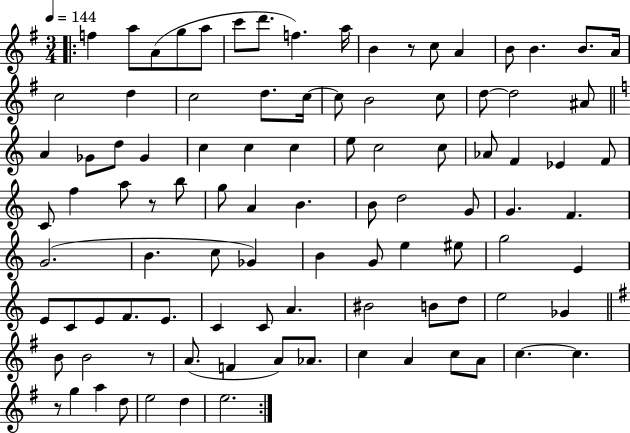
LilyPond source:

{
  \clef treble
  \numericTimeSignature
  \time 3/4
  \key g \major
  \tempo 4 = 144
  \repeat volta 2 { \bar ".|:" f''4 a''8 a'8( g''8 a''8 | c'''8 d'''8. f''4.) a''16 | b'4 r8 c''8 a'4 | b'8 b'4. b'8. a'16 | \break c''2 d''4 | c''2 d''8. c''16~ | c''8 b'2 c''8 | d''8~ d''2 ais'8 | \break \bar "||" \break \key a \minor a'4 ges'8 d''8 ges'4 | c''4 c''4 c''4 | e''8 c''2 c''8 | aes'8 f'4 ees'4 f'8 | \break c'8 f''4 a''8 r8 b''8 | g''8 a'4 b'4. | b'8 d''2 g'8 | g'4. f'4. | \break g'2.( | b'4. c''8 ges'4) | b'4 g'8 e''4 eis''8 | g''2 e'4 | \break e'8 c'8 e'8 f'8. e'8. | c'4 c'8 a'4. | bis'2 b'8 d''8 | e''2 ges'4 | \break \bar "||" \break \key e \minor b'8 b'2 r8 | a'8.( f'4 a'8) aes'8. | c''4 a'4 c''8 a'8 | c''4.~ c''4. | \break r8 g''4 a''4 d''8 | e''2 d''4 | e''2. | }
}